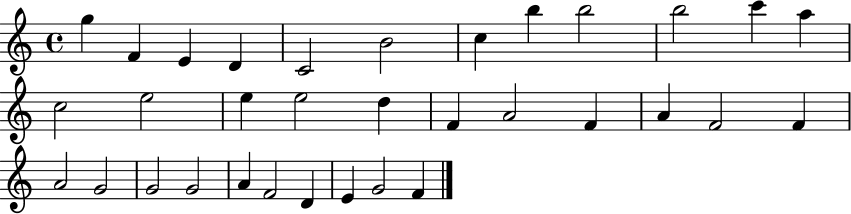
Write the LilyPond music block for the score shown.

{
  \clef treble
  \time 4/4
  \defaultTimeSignature
  \key c \major
  g''4 f'4 e'4 d'4 | c'2 b'2 | c''4 b''4 b''2 | b''2 c'''4 a''4 | \break c''2 e''2 | e''4 e''2 d''4 | f'4 a'2 f'4 | a'4 f'2 f'4 | \break a'2 g'2 | g'2 g'2 | a'4 f'2 d'4 | e'4 g'2 f'4 | \break \bar "|."
}